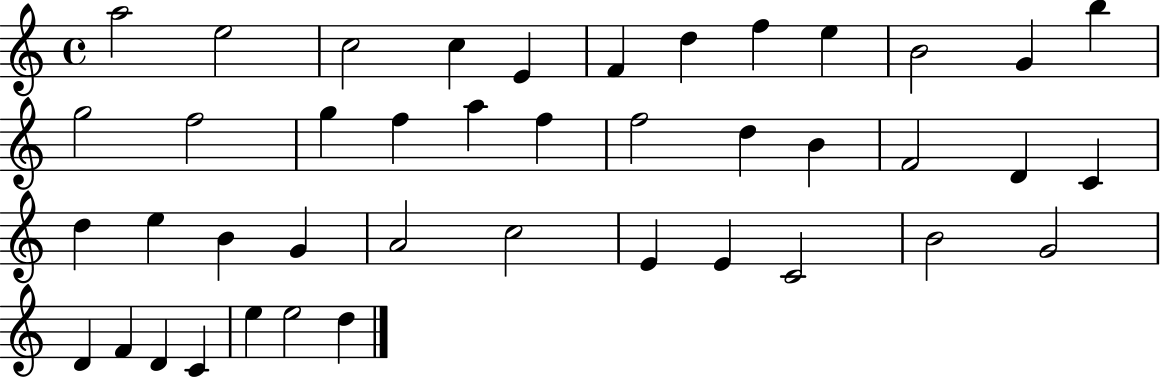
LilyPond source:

{
  \clef treble
  \time 4/4
  \defaultTimeSignature
  \key c \major
  a''2 e''2 | c''2 c''4 e'4 | f'4 d''4 f''4 e''4 | b'2 g'4 b''4 | \break g''2 f''2 | g''4 f''4 a''4 f''4 | f''2 d''4 b'4 | f'2 d'4 c'4 | \break d''4 e''4 b'4 g'4 | a'2 c''2 | e'4 e'4 c'2 | b'2 g'2 | \break d'4 f'4 d'4 c'4 | e''4 e''2 d''4 | \bar "|."
}